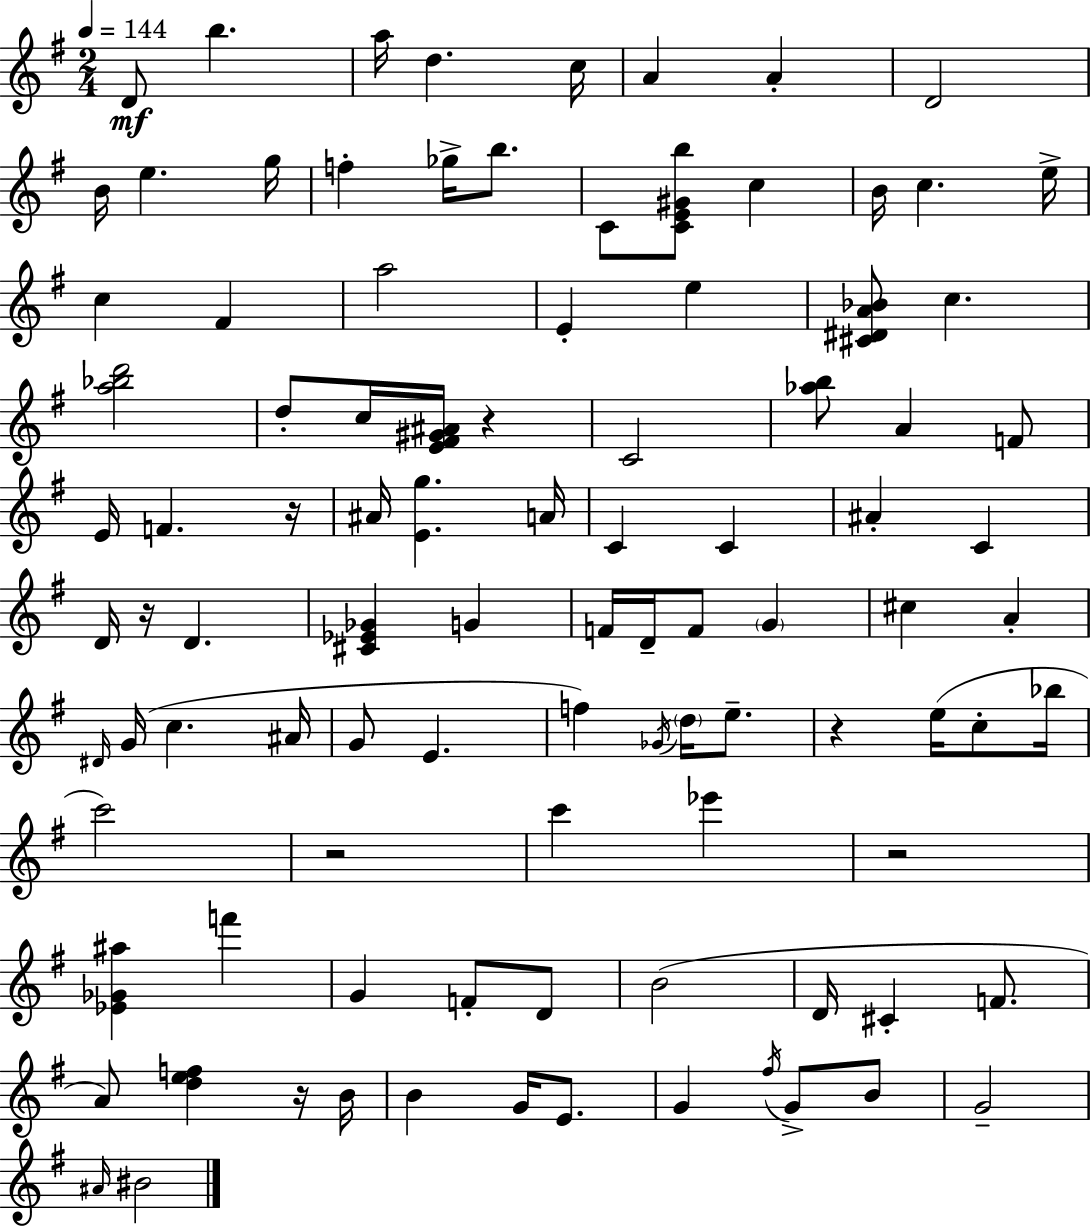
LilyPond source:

{
  \clef treble
  \numericTimeSignature
  \time 2/4
  \key g \major
  \tempo 4 = 144
  d'8\mf b''4. | a''16 d''4. c''16 | a'4 a'4-. | d'2 | \break b'16 e''4. g''16 | f''4-. ges''16-> b''8. | c'8 <c' e' gis' b''>8 c''4 | b'16 c''4. e''16-> | \break c''4 fis'4 | a''2 | e'4-. e''4 | <cis' dis' a' bes'>8 c''4. | \break <a'' bes'' d'''>2 | d''8-. c''16 <e' fis' gis' ais'>16 r4 | c'2 | <aes'' b''>8 a'4 f'8 | \break e'16 f'4. r16 | ais'16 <e' g''>4. a'16 | c'4 c'4 | ais'4-. c'4 | \break d'16 r16 d'4. | <cis' ees' ges'>4 g'4 | f'16 d'16-- f'8 \parenthesize g'4 | cis''4 a'4-. | \break \grace { dis'16 } g'16( c''4. ais'16 | g'8 e'4. | f''4) \acciaccatura { ges'16 } \parenthesize d''16 e''8.-- | r4 e''16( c''8-. bes''16 | \break c'''2) | r2 | c'''4 ees'''4 | r2 | \break <ees' ges' ais''>4 f'''4 | g'4 f'8-. d'8 | b'2( | d'16 cis'4-. f'8. | \break a'8) <d'' e'' f''>4 r16 b'16 | b'4 g'16 e'8. | g'4 \acciaccatura { fis''16 } g'8-> b'8 | g'2-- | \break \grace { ais'16 } bis'2 | \bar "|."
}